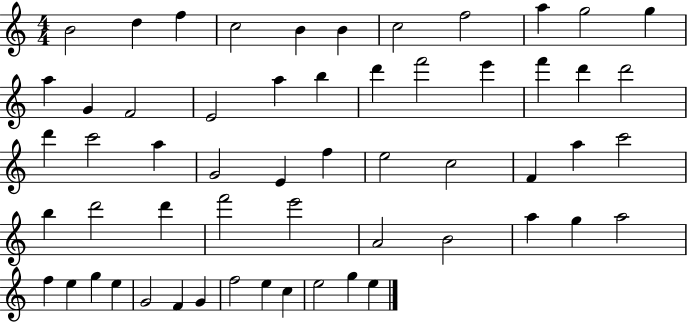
X:1
T:
M:4/4
L:1/8
K:C
B4 d2 f2 | c4 B2 B2 | c4 f4 | a2 g4 g2 |
a2 G2 F4 | E4 a2 b2 | d'2 f'4 e'2 | f'2 d'2 d'4 |
d'2 c'4 a2 | G4 E2 f2 | e4 c4 | F2 a2 c'4 |
b2 d'4 d'2 | f'4 e'4 | A4 B4 | a2 g2 a4 |
f2 e2 g2 e2 | G4 F2 G2 | f4 e2 c2 | e4 g2 e2 |]